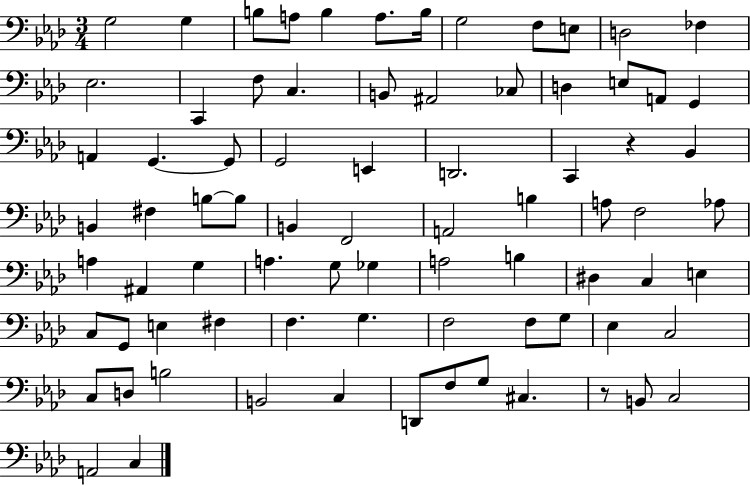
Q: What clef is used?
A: bass